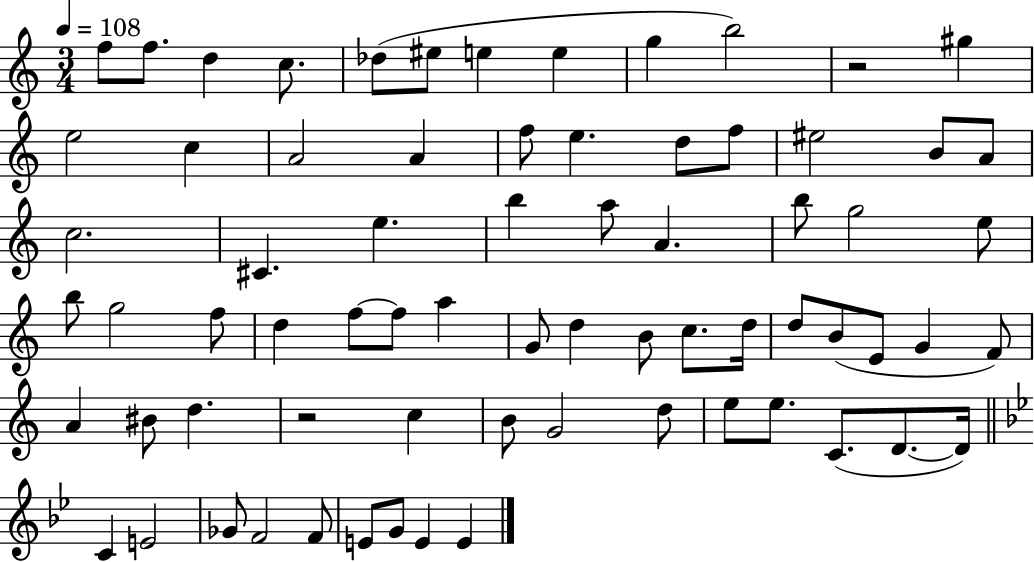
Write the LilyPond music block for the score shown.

{
  \clef treble
  \numericTimeSignature
  \time 3/4
  \key c \major
  \tempo 4 = 108
  f''8 f''8. d''4 c''8. | des''8( eis''8 e''4 e''4 | g''4 b''2) | r2 gis''4 | \break e''2 c''4 | a'2 a'4 | f''8 e''4. d''8 f''8 | eis''2 b'8 a'8 | \break c''2. | cis'4. e''4. | b''4 a''8 a'4. | b''8 g''2 e''8 | \break b''8 g''2 f''8 | d''4 f''8~ f''8 a''4 | g'8 d''4 b'8 c''8. d''16 | d''8 b'8( e'8 g'4 f'8) | \break a'4 bis'8 d''4. | r2 c''4 | b'8 g'2 d''8 | e''8 e''8. c'8.( d'8.~ d'16) | \break \bar "||" \break \key bes \major c'4 e'2 | ges'8 f'2 f'8 | e'8 g'8 e'4 e'4 | \bar "|."
}